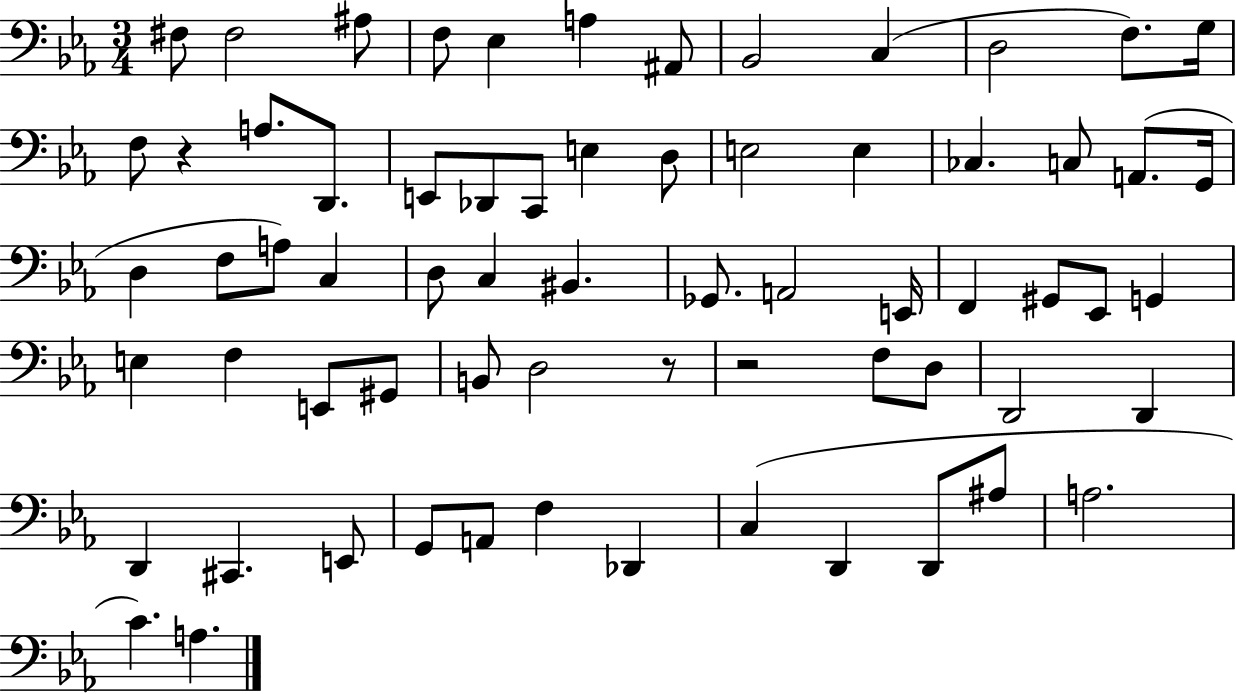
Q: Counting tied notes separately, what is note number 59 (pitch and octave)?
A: D2